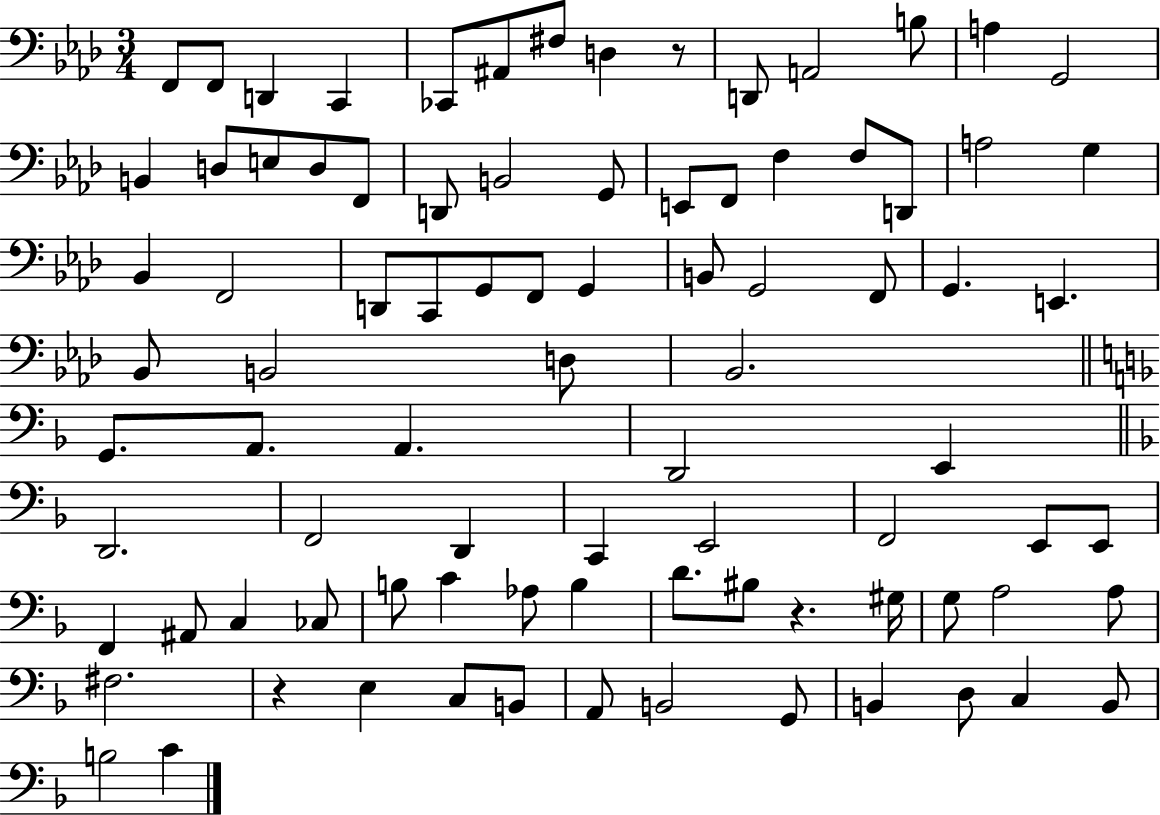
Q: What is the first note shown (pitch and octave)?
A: F2